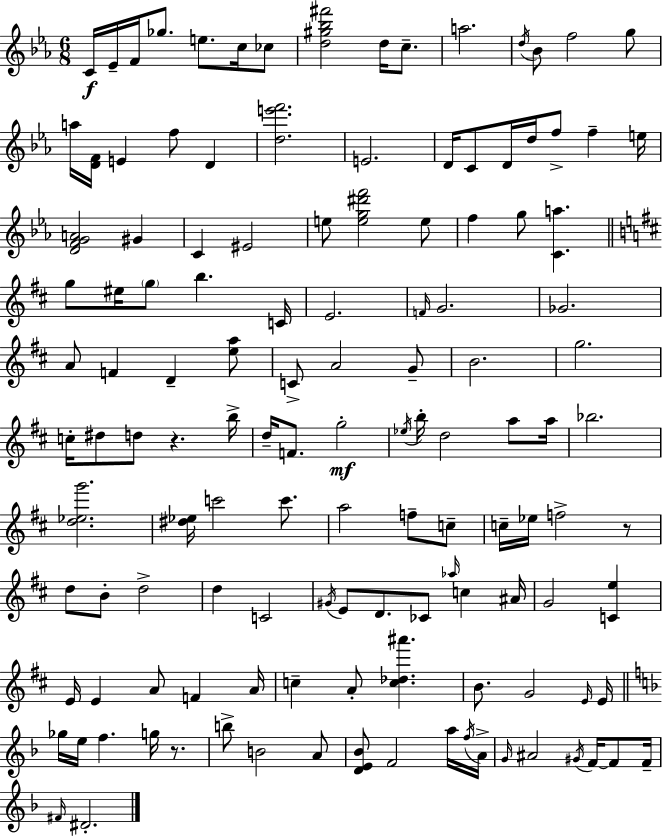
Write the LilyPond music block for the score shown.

{
  \clef treble
  \numericTimeSignature
  \time 6/8
  \key ees \major
  c'16\f ees'16-- f'16 ges''8. e''8. c''16 ces''8 | <d'' gis'' bes'' fis'''>2 d''16 c''8.-- | a''2. | \acciaccatura { d''16 } bes'8 f''2 g''8 | \break a''16 <d' f'>16 e'4 f''8 d'4 | <d'' e''' f'''>2. | e'2. | d'16 c'8 d'16 d''16 f''8-> f''4-- e''16 | \break <d' f' g' a'>2 gis'4 | c'4 eis'2 | e''8 <e'' g'' dis''' f'''>2 e''8 | f''4 g''8 <c' a''>4. | \break \bar "||" \break \key b \minor g''8 eis''16 \parenthesize g''8 b''4. c'16 | e'2. | \grace { f'16 } g'2. | ges'2. | \break a'8 f'4 d'4-- <e'' a''>8 | c'8-> a'2 g'8-- | b'2. | g''2. | \break c''16-. dis''8 d''8 r4. b''16-> | d''16-- f'8. g''2-.\mf | \acciaccatura { ees''16 } b''16-. d''2 a''8 a''16 | bes''2. | \break <d'' ees'' g'''>2. | <dis'' ees''>16 c'''2 c'''8. | a''2 f''8-- c''8-- | c''16-- ees''16 f''2-> r8 | \break d''8 b'8-. d''2-> | d''4 c'2 | \acciaccatura { gis'16 } e'8 d'8. ces'8 \grace { aes''16 } c''4 ais'16 | g'2 <c' e''>4 | \break e'16 e'4 a'8 f'4 a'16 | c''4-- a'8-. <c'' des'' ais'''>4. | b'8. g'2 \grace { e'16 } e'16 | \bar "||" \break \key f \major ges''16 e''16 f''4. g''16 r8. | b''8-> b'2 a'8 | <d' e' bes'>8 f'2 a''16 \acciaccatura { f''16 } a'16-> | \grace { g'16 } ais'2 \acciaccatura { gis'16 } f'16~ f'8 f'16-- | \break \grace { fis'16 } dis'2.-. | \bar "|."
}